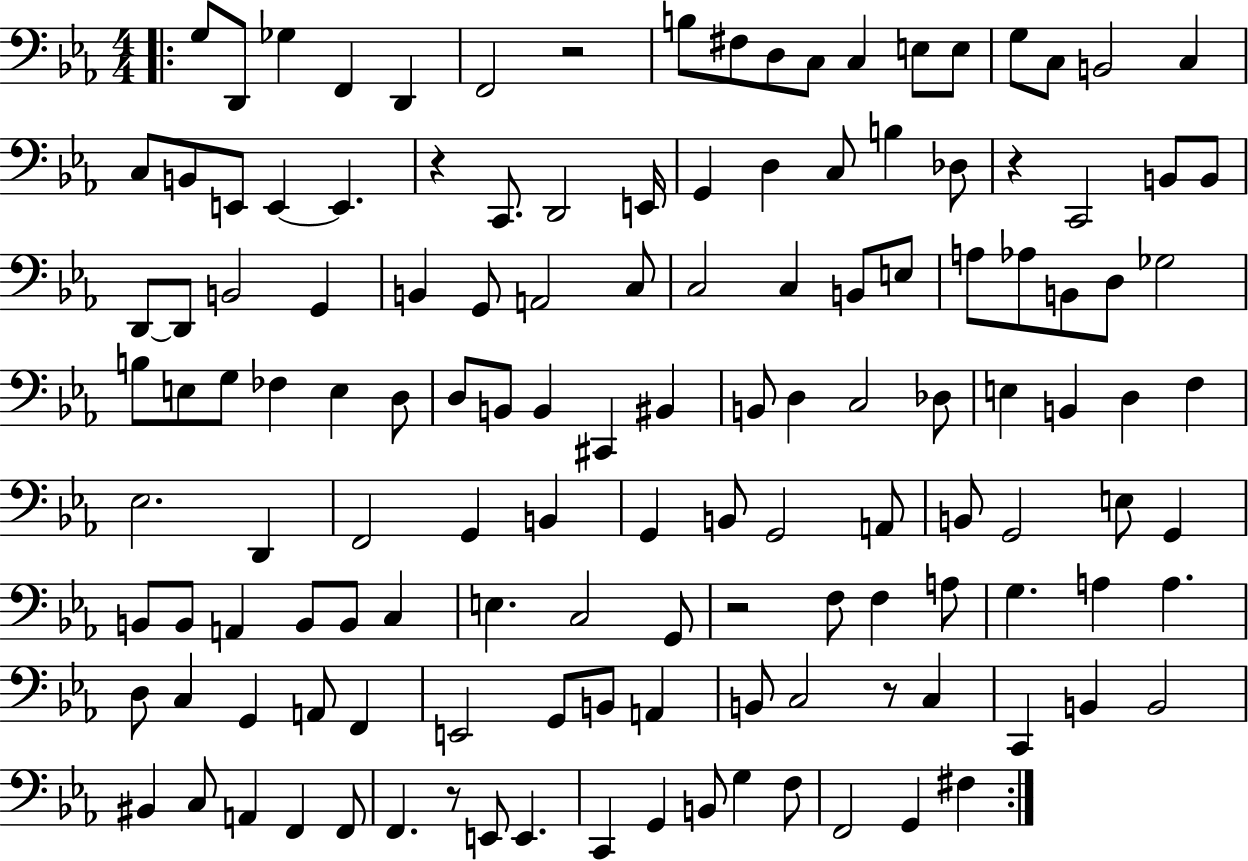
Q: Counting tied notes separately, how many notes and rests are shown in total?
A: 134